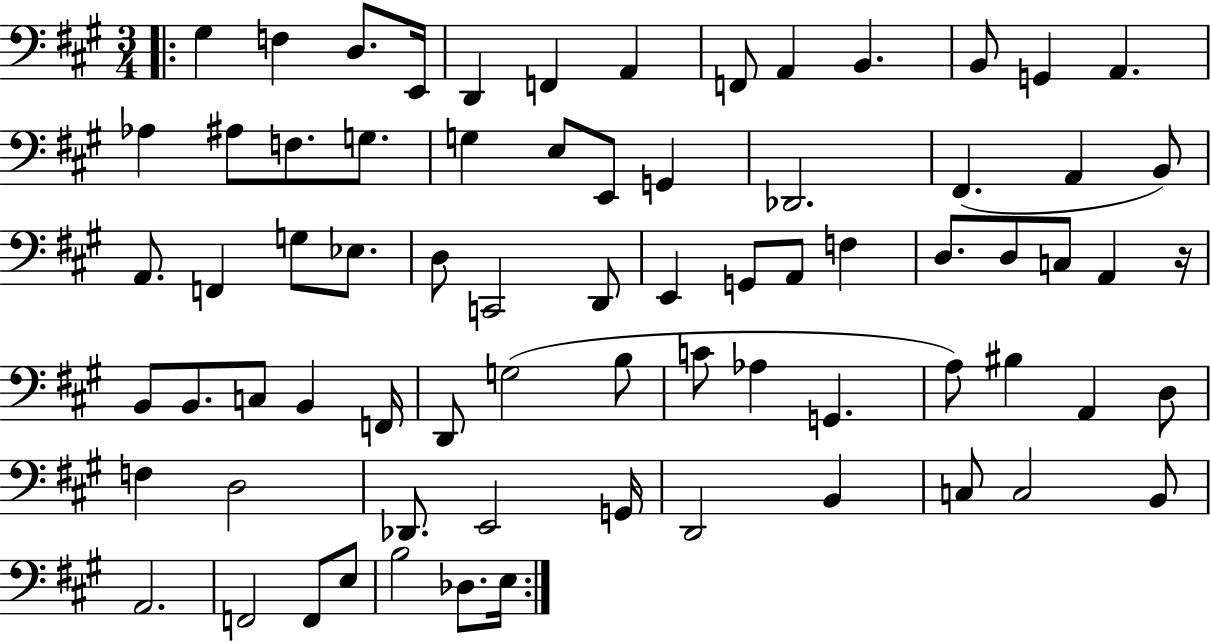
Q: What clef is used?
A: bass